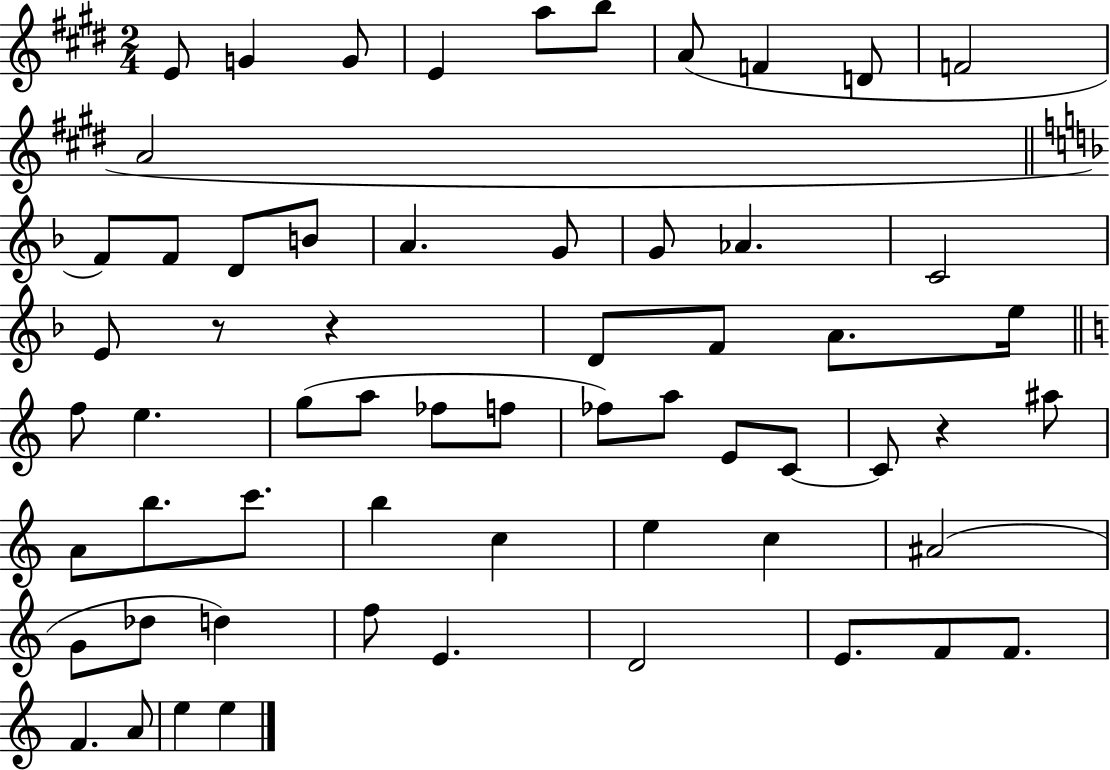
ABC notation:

X:1
T:
M:2/4
L:1/8
K:E
E =G2 =G | E2 a b | (A =F2 =D | =F4 |
A4 ||
K:F
F) F D =B | A3 G | G _A3 | C4 |
E z z2 | D F A3/2 e/2 ||
K:C
f e3 | (g a _f =f | _f) a E C- | C z2 ^a |
A b3/2 c'3/2 | b2 c2 | e2 c2 | (^A4 |
G _d =d2) | f E3 | D4 | E3/2 F F3/2 |
F3 A | e2 e2 |]